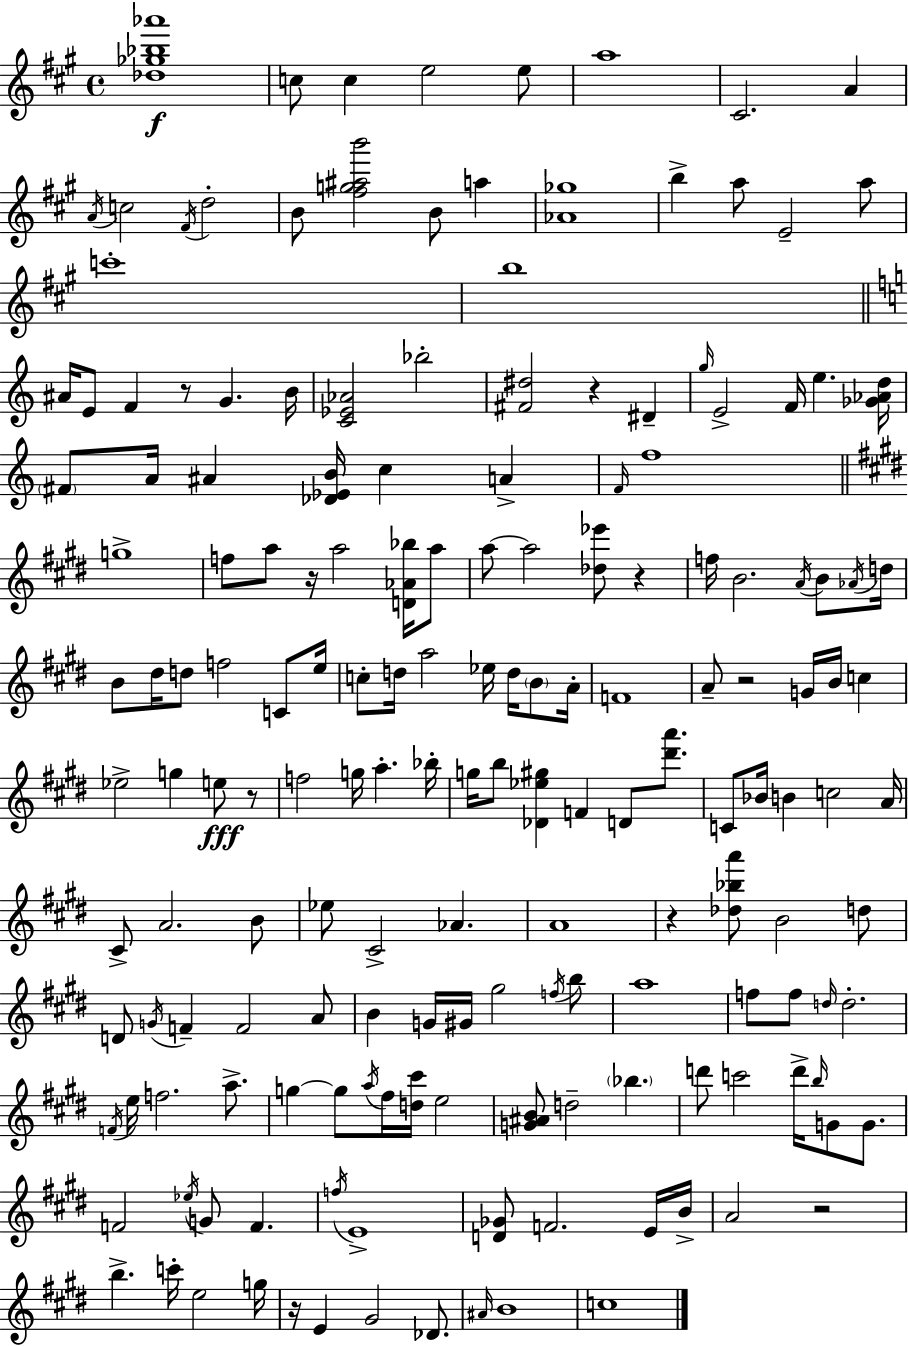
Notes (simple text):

[Db5,Gb5,Bb5,Ab6]/w C5/e C5/q E5/h E5/e A5/w C#4/h. A4/q {A4/s} C5/h {F#4/s} D5/h B4/e [F#5,G5,A#5,B6]/h B4/e A5/q [Ab4,Gb5]/w B5/q A5/e E4/h A5/e C6/w B5/w A#4/s E4/e F4/q R/e G4/q. B4/s [C4,Eb4,Ab4]/h Bb5/h [F#4,D#5]/h R/q D#4/q {G5/s} E4/h F4/s E5/q. [Gb4,Ab4,D5]/s F#4/e A4/s A#4/q [Db4,Eb4,B4]/s C5/q A4/q {F4/s} F5/w G5/w F5/e A5/e R/s A5/h [D4,Ab4,Bb5]/s A5/e A5/e A5/h [Db5,Eb6]/e R/q F5/s B4/h. {A4/s} B4/e {Ab4/s} D5/s B4/e D#5/s D5/e F5/h C4/e E5/s C5/e D5/s A5/h Eb5/s D5/s B4/e A4/s F4/w A4/e R/h G4/s B4/s C5/q Eb5/h G5/q E5/e R/e F5/h G5/s A5/q. Bb5/s G5/s B5/e [Db4,Eb5,G#5]/q F4/q D4/e [D#6,A6]/e. C4/e Bb4/s B4/q C5/h A4/s C#4/e A4/h. B4/e Eb5/e C#4/h Ab4/q. A4/w R/q [Db5,Bb5,A6]/e B4/h D5/e D4/e {G4/s} F4/q F4/h A4/e B4/q G4/s G#4/s G#5/h {F5/s} B5/e A5/w F5/e F5/e {D5/s} D5/h. {F4/s} E5/s F5/h. A5/e. G5/q G5/e {A5/s} F#5/s [D5,C#6]/s E5/h [G4,A#4,B4]/e D5/h Bb5/q. D6/e C6/h D6/s {B5/s} G4/e G4/e. F4/h {Eb5/s} G4/e F4/q. {F5/s} E4/w [D4,Gb4]/e F4/h. E4/s B4/s A4/h R/h B5/q. C6/s E5/h G5/s R/s E4/q G#4/h Db4/e. {A#4/s} B4/w C5/w